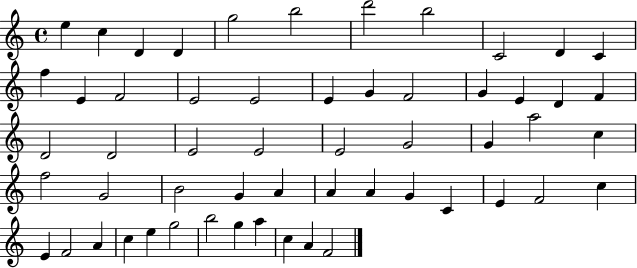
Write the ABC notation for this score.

X:1
T:
M:C
L:1/8
K:C
e2 c2 D2 D2 | g4 b4 | d'4 b4 | C4 D2 C2 |
f2 E2 F4 | E4 E4 | E2 G2 F4 | G2 E2 D2 F2 |
D4 D4 | E4 E4 | E4 G4 | G2 a4 c2 |
f4 G4 | B4 G2 A2 | A2 A2 G2 C2 | E2 F4 c2 |
E2 F4 A2 | c2 e2 g4 | b4 g2 a2 | c2 A2 F4 |]